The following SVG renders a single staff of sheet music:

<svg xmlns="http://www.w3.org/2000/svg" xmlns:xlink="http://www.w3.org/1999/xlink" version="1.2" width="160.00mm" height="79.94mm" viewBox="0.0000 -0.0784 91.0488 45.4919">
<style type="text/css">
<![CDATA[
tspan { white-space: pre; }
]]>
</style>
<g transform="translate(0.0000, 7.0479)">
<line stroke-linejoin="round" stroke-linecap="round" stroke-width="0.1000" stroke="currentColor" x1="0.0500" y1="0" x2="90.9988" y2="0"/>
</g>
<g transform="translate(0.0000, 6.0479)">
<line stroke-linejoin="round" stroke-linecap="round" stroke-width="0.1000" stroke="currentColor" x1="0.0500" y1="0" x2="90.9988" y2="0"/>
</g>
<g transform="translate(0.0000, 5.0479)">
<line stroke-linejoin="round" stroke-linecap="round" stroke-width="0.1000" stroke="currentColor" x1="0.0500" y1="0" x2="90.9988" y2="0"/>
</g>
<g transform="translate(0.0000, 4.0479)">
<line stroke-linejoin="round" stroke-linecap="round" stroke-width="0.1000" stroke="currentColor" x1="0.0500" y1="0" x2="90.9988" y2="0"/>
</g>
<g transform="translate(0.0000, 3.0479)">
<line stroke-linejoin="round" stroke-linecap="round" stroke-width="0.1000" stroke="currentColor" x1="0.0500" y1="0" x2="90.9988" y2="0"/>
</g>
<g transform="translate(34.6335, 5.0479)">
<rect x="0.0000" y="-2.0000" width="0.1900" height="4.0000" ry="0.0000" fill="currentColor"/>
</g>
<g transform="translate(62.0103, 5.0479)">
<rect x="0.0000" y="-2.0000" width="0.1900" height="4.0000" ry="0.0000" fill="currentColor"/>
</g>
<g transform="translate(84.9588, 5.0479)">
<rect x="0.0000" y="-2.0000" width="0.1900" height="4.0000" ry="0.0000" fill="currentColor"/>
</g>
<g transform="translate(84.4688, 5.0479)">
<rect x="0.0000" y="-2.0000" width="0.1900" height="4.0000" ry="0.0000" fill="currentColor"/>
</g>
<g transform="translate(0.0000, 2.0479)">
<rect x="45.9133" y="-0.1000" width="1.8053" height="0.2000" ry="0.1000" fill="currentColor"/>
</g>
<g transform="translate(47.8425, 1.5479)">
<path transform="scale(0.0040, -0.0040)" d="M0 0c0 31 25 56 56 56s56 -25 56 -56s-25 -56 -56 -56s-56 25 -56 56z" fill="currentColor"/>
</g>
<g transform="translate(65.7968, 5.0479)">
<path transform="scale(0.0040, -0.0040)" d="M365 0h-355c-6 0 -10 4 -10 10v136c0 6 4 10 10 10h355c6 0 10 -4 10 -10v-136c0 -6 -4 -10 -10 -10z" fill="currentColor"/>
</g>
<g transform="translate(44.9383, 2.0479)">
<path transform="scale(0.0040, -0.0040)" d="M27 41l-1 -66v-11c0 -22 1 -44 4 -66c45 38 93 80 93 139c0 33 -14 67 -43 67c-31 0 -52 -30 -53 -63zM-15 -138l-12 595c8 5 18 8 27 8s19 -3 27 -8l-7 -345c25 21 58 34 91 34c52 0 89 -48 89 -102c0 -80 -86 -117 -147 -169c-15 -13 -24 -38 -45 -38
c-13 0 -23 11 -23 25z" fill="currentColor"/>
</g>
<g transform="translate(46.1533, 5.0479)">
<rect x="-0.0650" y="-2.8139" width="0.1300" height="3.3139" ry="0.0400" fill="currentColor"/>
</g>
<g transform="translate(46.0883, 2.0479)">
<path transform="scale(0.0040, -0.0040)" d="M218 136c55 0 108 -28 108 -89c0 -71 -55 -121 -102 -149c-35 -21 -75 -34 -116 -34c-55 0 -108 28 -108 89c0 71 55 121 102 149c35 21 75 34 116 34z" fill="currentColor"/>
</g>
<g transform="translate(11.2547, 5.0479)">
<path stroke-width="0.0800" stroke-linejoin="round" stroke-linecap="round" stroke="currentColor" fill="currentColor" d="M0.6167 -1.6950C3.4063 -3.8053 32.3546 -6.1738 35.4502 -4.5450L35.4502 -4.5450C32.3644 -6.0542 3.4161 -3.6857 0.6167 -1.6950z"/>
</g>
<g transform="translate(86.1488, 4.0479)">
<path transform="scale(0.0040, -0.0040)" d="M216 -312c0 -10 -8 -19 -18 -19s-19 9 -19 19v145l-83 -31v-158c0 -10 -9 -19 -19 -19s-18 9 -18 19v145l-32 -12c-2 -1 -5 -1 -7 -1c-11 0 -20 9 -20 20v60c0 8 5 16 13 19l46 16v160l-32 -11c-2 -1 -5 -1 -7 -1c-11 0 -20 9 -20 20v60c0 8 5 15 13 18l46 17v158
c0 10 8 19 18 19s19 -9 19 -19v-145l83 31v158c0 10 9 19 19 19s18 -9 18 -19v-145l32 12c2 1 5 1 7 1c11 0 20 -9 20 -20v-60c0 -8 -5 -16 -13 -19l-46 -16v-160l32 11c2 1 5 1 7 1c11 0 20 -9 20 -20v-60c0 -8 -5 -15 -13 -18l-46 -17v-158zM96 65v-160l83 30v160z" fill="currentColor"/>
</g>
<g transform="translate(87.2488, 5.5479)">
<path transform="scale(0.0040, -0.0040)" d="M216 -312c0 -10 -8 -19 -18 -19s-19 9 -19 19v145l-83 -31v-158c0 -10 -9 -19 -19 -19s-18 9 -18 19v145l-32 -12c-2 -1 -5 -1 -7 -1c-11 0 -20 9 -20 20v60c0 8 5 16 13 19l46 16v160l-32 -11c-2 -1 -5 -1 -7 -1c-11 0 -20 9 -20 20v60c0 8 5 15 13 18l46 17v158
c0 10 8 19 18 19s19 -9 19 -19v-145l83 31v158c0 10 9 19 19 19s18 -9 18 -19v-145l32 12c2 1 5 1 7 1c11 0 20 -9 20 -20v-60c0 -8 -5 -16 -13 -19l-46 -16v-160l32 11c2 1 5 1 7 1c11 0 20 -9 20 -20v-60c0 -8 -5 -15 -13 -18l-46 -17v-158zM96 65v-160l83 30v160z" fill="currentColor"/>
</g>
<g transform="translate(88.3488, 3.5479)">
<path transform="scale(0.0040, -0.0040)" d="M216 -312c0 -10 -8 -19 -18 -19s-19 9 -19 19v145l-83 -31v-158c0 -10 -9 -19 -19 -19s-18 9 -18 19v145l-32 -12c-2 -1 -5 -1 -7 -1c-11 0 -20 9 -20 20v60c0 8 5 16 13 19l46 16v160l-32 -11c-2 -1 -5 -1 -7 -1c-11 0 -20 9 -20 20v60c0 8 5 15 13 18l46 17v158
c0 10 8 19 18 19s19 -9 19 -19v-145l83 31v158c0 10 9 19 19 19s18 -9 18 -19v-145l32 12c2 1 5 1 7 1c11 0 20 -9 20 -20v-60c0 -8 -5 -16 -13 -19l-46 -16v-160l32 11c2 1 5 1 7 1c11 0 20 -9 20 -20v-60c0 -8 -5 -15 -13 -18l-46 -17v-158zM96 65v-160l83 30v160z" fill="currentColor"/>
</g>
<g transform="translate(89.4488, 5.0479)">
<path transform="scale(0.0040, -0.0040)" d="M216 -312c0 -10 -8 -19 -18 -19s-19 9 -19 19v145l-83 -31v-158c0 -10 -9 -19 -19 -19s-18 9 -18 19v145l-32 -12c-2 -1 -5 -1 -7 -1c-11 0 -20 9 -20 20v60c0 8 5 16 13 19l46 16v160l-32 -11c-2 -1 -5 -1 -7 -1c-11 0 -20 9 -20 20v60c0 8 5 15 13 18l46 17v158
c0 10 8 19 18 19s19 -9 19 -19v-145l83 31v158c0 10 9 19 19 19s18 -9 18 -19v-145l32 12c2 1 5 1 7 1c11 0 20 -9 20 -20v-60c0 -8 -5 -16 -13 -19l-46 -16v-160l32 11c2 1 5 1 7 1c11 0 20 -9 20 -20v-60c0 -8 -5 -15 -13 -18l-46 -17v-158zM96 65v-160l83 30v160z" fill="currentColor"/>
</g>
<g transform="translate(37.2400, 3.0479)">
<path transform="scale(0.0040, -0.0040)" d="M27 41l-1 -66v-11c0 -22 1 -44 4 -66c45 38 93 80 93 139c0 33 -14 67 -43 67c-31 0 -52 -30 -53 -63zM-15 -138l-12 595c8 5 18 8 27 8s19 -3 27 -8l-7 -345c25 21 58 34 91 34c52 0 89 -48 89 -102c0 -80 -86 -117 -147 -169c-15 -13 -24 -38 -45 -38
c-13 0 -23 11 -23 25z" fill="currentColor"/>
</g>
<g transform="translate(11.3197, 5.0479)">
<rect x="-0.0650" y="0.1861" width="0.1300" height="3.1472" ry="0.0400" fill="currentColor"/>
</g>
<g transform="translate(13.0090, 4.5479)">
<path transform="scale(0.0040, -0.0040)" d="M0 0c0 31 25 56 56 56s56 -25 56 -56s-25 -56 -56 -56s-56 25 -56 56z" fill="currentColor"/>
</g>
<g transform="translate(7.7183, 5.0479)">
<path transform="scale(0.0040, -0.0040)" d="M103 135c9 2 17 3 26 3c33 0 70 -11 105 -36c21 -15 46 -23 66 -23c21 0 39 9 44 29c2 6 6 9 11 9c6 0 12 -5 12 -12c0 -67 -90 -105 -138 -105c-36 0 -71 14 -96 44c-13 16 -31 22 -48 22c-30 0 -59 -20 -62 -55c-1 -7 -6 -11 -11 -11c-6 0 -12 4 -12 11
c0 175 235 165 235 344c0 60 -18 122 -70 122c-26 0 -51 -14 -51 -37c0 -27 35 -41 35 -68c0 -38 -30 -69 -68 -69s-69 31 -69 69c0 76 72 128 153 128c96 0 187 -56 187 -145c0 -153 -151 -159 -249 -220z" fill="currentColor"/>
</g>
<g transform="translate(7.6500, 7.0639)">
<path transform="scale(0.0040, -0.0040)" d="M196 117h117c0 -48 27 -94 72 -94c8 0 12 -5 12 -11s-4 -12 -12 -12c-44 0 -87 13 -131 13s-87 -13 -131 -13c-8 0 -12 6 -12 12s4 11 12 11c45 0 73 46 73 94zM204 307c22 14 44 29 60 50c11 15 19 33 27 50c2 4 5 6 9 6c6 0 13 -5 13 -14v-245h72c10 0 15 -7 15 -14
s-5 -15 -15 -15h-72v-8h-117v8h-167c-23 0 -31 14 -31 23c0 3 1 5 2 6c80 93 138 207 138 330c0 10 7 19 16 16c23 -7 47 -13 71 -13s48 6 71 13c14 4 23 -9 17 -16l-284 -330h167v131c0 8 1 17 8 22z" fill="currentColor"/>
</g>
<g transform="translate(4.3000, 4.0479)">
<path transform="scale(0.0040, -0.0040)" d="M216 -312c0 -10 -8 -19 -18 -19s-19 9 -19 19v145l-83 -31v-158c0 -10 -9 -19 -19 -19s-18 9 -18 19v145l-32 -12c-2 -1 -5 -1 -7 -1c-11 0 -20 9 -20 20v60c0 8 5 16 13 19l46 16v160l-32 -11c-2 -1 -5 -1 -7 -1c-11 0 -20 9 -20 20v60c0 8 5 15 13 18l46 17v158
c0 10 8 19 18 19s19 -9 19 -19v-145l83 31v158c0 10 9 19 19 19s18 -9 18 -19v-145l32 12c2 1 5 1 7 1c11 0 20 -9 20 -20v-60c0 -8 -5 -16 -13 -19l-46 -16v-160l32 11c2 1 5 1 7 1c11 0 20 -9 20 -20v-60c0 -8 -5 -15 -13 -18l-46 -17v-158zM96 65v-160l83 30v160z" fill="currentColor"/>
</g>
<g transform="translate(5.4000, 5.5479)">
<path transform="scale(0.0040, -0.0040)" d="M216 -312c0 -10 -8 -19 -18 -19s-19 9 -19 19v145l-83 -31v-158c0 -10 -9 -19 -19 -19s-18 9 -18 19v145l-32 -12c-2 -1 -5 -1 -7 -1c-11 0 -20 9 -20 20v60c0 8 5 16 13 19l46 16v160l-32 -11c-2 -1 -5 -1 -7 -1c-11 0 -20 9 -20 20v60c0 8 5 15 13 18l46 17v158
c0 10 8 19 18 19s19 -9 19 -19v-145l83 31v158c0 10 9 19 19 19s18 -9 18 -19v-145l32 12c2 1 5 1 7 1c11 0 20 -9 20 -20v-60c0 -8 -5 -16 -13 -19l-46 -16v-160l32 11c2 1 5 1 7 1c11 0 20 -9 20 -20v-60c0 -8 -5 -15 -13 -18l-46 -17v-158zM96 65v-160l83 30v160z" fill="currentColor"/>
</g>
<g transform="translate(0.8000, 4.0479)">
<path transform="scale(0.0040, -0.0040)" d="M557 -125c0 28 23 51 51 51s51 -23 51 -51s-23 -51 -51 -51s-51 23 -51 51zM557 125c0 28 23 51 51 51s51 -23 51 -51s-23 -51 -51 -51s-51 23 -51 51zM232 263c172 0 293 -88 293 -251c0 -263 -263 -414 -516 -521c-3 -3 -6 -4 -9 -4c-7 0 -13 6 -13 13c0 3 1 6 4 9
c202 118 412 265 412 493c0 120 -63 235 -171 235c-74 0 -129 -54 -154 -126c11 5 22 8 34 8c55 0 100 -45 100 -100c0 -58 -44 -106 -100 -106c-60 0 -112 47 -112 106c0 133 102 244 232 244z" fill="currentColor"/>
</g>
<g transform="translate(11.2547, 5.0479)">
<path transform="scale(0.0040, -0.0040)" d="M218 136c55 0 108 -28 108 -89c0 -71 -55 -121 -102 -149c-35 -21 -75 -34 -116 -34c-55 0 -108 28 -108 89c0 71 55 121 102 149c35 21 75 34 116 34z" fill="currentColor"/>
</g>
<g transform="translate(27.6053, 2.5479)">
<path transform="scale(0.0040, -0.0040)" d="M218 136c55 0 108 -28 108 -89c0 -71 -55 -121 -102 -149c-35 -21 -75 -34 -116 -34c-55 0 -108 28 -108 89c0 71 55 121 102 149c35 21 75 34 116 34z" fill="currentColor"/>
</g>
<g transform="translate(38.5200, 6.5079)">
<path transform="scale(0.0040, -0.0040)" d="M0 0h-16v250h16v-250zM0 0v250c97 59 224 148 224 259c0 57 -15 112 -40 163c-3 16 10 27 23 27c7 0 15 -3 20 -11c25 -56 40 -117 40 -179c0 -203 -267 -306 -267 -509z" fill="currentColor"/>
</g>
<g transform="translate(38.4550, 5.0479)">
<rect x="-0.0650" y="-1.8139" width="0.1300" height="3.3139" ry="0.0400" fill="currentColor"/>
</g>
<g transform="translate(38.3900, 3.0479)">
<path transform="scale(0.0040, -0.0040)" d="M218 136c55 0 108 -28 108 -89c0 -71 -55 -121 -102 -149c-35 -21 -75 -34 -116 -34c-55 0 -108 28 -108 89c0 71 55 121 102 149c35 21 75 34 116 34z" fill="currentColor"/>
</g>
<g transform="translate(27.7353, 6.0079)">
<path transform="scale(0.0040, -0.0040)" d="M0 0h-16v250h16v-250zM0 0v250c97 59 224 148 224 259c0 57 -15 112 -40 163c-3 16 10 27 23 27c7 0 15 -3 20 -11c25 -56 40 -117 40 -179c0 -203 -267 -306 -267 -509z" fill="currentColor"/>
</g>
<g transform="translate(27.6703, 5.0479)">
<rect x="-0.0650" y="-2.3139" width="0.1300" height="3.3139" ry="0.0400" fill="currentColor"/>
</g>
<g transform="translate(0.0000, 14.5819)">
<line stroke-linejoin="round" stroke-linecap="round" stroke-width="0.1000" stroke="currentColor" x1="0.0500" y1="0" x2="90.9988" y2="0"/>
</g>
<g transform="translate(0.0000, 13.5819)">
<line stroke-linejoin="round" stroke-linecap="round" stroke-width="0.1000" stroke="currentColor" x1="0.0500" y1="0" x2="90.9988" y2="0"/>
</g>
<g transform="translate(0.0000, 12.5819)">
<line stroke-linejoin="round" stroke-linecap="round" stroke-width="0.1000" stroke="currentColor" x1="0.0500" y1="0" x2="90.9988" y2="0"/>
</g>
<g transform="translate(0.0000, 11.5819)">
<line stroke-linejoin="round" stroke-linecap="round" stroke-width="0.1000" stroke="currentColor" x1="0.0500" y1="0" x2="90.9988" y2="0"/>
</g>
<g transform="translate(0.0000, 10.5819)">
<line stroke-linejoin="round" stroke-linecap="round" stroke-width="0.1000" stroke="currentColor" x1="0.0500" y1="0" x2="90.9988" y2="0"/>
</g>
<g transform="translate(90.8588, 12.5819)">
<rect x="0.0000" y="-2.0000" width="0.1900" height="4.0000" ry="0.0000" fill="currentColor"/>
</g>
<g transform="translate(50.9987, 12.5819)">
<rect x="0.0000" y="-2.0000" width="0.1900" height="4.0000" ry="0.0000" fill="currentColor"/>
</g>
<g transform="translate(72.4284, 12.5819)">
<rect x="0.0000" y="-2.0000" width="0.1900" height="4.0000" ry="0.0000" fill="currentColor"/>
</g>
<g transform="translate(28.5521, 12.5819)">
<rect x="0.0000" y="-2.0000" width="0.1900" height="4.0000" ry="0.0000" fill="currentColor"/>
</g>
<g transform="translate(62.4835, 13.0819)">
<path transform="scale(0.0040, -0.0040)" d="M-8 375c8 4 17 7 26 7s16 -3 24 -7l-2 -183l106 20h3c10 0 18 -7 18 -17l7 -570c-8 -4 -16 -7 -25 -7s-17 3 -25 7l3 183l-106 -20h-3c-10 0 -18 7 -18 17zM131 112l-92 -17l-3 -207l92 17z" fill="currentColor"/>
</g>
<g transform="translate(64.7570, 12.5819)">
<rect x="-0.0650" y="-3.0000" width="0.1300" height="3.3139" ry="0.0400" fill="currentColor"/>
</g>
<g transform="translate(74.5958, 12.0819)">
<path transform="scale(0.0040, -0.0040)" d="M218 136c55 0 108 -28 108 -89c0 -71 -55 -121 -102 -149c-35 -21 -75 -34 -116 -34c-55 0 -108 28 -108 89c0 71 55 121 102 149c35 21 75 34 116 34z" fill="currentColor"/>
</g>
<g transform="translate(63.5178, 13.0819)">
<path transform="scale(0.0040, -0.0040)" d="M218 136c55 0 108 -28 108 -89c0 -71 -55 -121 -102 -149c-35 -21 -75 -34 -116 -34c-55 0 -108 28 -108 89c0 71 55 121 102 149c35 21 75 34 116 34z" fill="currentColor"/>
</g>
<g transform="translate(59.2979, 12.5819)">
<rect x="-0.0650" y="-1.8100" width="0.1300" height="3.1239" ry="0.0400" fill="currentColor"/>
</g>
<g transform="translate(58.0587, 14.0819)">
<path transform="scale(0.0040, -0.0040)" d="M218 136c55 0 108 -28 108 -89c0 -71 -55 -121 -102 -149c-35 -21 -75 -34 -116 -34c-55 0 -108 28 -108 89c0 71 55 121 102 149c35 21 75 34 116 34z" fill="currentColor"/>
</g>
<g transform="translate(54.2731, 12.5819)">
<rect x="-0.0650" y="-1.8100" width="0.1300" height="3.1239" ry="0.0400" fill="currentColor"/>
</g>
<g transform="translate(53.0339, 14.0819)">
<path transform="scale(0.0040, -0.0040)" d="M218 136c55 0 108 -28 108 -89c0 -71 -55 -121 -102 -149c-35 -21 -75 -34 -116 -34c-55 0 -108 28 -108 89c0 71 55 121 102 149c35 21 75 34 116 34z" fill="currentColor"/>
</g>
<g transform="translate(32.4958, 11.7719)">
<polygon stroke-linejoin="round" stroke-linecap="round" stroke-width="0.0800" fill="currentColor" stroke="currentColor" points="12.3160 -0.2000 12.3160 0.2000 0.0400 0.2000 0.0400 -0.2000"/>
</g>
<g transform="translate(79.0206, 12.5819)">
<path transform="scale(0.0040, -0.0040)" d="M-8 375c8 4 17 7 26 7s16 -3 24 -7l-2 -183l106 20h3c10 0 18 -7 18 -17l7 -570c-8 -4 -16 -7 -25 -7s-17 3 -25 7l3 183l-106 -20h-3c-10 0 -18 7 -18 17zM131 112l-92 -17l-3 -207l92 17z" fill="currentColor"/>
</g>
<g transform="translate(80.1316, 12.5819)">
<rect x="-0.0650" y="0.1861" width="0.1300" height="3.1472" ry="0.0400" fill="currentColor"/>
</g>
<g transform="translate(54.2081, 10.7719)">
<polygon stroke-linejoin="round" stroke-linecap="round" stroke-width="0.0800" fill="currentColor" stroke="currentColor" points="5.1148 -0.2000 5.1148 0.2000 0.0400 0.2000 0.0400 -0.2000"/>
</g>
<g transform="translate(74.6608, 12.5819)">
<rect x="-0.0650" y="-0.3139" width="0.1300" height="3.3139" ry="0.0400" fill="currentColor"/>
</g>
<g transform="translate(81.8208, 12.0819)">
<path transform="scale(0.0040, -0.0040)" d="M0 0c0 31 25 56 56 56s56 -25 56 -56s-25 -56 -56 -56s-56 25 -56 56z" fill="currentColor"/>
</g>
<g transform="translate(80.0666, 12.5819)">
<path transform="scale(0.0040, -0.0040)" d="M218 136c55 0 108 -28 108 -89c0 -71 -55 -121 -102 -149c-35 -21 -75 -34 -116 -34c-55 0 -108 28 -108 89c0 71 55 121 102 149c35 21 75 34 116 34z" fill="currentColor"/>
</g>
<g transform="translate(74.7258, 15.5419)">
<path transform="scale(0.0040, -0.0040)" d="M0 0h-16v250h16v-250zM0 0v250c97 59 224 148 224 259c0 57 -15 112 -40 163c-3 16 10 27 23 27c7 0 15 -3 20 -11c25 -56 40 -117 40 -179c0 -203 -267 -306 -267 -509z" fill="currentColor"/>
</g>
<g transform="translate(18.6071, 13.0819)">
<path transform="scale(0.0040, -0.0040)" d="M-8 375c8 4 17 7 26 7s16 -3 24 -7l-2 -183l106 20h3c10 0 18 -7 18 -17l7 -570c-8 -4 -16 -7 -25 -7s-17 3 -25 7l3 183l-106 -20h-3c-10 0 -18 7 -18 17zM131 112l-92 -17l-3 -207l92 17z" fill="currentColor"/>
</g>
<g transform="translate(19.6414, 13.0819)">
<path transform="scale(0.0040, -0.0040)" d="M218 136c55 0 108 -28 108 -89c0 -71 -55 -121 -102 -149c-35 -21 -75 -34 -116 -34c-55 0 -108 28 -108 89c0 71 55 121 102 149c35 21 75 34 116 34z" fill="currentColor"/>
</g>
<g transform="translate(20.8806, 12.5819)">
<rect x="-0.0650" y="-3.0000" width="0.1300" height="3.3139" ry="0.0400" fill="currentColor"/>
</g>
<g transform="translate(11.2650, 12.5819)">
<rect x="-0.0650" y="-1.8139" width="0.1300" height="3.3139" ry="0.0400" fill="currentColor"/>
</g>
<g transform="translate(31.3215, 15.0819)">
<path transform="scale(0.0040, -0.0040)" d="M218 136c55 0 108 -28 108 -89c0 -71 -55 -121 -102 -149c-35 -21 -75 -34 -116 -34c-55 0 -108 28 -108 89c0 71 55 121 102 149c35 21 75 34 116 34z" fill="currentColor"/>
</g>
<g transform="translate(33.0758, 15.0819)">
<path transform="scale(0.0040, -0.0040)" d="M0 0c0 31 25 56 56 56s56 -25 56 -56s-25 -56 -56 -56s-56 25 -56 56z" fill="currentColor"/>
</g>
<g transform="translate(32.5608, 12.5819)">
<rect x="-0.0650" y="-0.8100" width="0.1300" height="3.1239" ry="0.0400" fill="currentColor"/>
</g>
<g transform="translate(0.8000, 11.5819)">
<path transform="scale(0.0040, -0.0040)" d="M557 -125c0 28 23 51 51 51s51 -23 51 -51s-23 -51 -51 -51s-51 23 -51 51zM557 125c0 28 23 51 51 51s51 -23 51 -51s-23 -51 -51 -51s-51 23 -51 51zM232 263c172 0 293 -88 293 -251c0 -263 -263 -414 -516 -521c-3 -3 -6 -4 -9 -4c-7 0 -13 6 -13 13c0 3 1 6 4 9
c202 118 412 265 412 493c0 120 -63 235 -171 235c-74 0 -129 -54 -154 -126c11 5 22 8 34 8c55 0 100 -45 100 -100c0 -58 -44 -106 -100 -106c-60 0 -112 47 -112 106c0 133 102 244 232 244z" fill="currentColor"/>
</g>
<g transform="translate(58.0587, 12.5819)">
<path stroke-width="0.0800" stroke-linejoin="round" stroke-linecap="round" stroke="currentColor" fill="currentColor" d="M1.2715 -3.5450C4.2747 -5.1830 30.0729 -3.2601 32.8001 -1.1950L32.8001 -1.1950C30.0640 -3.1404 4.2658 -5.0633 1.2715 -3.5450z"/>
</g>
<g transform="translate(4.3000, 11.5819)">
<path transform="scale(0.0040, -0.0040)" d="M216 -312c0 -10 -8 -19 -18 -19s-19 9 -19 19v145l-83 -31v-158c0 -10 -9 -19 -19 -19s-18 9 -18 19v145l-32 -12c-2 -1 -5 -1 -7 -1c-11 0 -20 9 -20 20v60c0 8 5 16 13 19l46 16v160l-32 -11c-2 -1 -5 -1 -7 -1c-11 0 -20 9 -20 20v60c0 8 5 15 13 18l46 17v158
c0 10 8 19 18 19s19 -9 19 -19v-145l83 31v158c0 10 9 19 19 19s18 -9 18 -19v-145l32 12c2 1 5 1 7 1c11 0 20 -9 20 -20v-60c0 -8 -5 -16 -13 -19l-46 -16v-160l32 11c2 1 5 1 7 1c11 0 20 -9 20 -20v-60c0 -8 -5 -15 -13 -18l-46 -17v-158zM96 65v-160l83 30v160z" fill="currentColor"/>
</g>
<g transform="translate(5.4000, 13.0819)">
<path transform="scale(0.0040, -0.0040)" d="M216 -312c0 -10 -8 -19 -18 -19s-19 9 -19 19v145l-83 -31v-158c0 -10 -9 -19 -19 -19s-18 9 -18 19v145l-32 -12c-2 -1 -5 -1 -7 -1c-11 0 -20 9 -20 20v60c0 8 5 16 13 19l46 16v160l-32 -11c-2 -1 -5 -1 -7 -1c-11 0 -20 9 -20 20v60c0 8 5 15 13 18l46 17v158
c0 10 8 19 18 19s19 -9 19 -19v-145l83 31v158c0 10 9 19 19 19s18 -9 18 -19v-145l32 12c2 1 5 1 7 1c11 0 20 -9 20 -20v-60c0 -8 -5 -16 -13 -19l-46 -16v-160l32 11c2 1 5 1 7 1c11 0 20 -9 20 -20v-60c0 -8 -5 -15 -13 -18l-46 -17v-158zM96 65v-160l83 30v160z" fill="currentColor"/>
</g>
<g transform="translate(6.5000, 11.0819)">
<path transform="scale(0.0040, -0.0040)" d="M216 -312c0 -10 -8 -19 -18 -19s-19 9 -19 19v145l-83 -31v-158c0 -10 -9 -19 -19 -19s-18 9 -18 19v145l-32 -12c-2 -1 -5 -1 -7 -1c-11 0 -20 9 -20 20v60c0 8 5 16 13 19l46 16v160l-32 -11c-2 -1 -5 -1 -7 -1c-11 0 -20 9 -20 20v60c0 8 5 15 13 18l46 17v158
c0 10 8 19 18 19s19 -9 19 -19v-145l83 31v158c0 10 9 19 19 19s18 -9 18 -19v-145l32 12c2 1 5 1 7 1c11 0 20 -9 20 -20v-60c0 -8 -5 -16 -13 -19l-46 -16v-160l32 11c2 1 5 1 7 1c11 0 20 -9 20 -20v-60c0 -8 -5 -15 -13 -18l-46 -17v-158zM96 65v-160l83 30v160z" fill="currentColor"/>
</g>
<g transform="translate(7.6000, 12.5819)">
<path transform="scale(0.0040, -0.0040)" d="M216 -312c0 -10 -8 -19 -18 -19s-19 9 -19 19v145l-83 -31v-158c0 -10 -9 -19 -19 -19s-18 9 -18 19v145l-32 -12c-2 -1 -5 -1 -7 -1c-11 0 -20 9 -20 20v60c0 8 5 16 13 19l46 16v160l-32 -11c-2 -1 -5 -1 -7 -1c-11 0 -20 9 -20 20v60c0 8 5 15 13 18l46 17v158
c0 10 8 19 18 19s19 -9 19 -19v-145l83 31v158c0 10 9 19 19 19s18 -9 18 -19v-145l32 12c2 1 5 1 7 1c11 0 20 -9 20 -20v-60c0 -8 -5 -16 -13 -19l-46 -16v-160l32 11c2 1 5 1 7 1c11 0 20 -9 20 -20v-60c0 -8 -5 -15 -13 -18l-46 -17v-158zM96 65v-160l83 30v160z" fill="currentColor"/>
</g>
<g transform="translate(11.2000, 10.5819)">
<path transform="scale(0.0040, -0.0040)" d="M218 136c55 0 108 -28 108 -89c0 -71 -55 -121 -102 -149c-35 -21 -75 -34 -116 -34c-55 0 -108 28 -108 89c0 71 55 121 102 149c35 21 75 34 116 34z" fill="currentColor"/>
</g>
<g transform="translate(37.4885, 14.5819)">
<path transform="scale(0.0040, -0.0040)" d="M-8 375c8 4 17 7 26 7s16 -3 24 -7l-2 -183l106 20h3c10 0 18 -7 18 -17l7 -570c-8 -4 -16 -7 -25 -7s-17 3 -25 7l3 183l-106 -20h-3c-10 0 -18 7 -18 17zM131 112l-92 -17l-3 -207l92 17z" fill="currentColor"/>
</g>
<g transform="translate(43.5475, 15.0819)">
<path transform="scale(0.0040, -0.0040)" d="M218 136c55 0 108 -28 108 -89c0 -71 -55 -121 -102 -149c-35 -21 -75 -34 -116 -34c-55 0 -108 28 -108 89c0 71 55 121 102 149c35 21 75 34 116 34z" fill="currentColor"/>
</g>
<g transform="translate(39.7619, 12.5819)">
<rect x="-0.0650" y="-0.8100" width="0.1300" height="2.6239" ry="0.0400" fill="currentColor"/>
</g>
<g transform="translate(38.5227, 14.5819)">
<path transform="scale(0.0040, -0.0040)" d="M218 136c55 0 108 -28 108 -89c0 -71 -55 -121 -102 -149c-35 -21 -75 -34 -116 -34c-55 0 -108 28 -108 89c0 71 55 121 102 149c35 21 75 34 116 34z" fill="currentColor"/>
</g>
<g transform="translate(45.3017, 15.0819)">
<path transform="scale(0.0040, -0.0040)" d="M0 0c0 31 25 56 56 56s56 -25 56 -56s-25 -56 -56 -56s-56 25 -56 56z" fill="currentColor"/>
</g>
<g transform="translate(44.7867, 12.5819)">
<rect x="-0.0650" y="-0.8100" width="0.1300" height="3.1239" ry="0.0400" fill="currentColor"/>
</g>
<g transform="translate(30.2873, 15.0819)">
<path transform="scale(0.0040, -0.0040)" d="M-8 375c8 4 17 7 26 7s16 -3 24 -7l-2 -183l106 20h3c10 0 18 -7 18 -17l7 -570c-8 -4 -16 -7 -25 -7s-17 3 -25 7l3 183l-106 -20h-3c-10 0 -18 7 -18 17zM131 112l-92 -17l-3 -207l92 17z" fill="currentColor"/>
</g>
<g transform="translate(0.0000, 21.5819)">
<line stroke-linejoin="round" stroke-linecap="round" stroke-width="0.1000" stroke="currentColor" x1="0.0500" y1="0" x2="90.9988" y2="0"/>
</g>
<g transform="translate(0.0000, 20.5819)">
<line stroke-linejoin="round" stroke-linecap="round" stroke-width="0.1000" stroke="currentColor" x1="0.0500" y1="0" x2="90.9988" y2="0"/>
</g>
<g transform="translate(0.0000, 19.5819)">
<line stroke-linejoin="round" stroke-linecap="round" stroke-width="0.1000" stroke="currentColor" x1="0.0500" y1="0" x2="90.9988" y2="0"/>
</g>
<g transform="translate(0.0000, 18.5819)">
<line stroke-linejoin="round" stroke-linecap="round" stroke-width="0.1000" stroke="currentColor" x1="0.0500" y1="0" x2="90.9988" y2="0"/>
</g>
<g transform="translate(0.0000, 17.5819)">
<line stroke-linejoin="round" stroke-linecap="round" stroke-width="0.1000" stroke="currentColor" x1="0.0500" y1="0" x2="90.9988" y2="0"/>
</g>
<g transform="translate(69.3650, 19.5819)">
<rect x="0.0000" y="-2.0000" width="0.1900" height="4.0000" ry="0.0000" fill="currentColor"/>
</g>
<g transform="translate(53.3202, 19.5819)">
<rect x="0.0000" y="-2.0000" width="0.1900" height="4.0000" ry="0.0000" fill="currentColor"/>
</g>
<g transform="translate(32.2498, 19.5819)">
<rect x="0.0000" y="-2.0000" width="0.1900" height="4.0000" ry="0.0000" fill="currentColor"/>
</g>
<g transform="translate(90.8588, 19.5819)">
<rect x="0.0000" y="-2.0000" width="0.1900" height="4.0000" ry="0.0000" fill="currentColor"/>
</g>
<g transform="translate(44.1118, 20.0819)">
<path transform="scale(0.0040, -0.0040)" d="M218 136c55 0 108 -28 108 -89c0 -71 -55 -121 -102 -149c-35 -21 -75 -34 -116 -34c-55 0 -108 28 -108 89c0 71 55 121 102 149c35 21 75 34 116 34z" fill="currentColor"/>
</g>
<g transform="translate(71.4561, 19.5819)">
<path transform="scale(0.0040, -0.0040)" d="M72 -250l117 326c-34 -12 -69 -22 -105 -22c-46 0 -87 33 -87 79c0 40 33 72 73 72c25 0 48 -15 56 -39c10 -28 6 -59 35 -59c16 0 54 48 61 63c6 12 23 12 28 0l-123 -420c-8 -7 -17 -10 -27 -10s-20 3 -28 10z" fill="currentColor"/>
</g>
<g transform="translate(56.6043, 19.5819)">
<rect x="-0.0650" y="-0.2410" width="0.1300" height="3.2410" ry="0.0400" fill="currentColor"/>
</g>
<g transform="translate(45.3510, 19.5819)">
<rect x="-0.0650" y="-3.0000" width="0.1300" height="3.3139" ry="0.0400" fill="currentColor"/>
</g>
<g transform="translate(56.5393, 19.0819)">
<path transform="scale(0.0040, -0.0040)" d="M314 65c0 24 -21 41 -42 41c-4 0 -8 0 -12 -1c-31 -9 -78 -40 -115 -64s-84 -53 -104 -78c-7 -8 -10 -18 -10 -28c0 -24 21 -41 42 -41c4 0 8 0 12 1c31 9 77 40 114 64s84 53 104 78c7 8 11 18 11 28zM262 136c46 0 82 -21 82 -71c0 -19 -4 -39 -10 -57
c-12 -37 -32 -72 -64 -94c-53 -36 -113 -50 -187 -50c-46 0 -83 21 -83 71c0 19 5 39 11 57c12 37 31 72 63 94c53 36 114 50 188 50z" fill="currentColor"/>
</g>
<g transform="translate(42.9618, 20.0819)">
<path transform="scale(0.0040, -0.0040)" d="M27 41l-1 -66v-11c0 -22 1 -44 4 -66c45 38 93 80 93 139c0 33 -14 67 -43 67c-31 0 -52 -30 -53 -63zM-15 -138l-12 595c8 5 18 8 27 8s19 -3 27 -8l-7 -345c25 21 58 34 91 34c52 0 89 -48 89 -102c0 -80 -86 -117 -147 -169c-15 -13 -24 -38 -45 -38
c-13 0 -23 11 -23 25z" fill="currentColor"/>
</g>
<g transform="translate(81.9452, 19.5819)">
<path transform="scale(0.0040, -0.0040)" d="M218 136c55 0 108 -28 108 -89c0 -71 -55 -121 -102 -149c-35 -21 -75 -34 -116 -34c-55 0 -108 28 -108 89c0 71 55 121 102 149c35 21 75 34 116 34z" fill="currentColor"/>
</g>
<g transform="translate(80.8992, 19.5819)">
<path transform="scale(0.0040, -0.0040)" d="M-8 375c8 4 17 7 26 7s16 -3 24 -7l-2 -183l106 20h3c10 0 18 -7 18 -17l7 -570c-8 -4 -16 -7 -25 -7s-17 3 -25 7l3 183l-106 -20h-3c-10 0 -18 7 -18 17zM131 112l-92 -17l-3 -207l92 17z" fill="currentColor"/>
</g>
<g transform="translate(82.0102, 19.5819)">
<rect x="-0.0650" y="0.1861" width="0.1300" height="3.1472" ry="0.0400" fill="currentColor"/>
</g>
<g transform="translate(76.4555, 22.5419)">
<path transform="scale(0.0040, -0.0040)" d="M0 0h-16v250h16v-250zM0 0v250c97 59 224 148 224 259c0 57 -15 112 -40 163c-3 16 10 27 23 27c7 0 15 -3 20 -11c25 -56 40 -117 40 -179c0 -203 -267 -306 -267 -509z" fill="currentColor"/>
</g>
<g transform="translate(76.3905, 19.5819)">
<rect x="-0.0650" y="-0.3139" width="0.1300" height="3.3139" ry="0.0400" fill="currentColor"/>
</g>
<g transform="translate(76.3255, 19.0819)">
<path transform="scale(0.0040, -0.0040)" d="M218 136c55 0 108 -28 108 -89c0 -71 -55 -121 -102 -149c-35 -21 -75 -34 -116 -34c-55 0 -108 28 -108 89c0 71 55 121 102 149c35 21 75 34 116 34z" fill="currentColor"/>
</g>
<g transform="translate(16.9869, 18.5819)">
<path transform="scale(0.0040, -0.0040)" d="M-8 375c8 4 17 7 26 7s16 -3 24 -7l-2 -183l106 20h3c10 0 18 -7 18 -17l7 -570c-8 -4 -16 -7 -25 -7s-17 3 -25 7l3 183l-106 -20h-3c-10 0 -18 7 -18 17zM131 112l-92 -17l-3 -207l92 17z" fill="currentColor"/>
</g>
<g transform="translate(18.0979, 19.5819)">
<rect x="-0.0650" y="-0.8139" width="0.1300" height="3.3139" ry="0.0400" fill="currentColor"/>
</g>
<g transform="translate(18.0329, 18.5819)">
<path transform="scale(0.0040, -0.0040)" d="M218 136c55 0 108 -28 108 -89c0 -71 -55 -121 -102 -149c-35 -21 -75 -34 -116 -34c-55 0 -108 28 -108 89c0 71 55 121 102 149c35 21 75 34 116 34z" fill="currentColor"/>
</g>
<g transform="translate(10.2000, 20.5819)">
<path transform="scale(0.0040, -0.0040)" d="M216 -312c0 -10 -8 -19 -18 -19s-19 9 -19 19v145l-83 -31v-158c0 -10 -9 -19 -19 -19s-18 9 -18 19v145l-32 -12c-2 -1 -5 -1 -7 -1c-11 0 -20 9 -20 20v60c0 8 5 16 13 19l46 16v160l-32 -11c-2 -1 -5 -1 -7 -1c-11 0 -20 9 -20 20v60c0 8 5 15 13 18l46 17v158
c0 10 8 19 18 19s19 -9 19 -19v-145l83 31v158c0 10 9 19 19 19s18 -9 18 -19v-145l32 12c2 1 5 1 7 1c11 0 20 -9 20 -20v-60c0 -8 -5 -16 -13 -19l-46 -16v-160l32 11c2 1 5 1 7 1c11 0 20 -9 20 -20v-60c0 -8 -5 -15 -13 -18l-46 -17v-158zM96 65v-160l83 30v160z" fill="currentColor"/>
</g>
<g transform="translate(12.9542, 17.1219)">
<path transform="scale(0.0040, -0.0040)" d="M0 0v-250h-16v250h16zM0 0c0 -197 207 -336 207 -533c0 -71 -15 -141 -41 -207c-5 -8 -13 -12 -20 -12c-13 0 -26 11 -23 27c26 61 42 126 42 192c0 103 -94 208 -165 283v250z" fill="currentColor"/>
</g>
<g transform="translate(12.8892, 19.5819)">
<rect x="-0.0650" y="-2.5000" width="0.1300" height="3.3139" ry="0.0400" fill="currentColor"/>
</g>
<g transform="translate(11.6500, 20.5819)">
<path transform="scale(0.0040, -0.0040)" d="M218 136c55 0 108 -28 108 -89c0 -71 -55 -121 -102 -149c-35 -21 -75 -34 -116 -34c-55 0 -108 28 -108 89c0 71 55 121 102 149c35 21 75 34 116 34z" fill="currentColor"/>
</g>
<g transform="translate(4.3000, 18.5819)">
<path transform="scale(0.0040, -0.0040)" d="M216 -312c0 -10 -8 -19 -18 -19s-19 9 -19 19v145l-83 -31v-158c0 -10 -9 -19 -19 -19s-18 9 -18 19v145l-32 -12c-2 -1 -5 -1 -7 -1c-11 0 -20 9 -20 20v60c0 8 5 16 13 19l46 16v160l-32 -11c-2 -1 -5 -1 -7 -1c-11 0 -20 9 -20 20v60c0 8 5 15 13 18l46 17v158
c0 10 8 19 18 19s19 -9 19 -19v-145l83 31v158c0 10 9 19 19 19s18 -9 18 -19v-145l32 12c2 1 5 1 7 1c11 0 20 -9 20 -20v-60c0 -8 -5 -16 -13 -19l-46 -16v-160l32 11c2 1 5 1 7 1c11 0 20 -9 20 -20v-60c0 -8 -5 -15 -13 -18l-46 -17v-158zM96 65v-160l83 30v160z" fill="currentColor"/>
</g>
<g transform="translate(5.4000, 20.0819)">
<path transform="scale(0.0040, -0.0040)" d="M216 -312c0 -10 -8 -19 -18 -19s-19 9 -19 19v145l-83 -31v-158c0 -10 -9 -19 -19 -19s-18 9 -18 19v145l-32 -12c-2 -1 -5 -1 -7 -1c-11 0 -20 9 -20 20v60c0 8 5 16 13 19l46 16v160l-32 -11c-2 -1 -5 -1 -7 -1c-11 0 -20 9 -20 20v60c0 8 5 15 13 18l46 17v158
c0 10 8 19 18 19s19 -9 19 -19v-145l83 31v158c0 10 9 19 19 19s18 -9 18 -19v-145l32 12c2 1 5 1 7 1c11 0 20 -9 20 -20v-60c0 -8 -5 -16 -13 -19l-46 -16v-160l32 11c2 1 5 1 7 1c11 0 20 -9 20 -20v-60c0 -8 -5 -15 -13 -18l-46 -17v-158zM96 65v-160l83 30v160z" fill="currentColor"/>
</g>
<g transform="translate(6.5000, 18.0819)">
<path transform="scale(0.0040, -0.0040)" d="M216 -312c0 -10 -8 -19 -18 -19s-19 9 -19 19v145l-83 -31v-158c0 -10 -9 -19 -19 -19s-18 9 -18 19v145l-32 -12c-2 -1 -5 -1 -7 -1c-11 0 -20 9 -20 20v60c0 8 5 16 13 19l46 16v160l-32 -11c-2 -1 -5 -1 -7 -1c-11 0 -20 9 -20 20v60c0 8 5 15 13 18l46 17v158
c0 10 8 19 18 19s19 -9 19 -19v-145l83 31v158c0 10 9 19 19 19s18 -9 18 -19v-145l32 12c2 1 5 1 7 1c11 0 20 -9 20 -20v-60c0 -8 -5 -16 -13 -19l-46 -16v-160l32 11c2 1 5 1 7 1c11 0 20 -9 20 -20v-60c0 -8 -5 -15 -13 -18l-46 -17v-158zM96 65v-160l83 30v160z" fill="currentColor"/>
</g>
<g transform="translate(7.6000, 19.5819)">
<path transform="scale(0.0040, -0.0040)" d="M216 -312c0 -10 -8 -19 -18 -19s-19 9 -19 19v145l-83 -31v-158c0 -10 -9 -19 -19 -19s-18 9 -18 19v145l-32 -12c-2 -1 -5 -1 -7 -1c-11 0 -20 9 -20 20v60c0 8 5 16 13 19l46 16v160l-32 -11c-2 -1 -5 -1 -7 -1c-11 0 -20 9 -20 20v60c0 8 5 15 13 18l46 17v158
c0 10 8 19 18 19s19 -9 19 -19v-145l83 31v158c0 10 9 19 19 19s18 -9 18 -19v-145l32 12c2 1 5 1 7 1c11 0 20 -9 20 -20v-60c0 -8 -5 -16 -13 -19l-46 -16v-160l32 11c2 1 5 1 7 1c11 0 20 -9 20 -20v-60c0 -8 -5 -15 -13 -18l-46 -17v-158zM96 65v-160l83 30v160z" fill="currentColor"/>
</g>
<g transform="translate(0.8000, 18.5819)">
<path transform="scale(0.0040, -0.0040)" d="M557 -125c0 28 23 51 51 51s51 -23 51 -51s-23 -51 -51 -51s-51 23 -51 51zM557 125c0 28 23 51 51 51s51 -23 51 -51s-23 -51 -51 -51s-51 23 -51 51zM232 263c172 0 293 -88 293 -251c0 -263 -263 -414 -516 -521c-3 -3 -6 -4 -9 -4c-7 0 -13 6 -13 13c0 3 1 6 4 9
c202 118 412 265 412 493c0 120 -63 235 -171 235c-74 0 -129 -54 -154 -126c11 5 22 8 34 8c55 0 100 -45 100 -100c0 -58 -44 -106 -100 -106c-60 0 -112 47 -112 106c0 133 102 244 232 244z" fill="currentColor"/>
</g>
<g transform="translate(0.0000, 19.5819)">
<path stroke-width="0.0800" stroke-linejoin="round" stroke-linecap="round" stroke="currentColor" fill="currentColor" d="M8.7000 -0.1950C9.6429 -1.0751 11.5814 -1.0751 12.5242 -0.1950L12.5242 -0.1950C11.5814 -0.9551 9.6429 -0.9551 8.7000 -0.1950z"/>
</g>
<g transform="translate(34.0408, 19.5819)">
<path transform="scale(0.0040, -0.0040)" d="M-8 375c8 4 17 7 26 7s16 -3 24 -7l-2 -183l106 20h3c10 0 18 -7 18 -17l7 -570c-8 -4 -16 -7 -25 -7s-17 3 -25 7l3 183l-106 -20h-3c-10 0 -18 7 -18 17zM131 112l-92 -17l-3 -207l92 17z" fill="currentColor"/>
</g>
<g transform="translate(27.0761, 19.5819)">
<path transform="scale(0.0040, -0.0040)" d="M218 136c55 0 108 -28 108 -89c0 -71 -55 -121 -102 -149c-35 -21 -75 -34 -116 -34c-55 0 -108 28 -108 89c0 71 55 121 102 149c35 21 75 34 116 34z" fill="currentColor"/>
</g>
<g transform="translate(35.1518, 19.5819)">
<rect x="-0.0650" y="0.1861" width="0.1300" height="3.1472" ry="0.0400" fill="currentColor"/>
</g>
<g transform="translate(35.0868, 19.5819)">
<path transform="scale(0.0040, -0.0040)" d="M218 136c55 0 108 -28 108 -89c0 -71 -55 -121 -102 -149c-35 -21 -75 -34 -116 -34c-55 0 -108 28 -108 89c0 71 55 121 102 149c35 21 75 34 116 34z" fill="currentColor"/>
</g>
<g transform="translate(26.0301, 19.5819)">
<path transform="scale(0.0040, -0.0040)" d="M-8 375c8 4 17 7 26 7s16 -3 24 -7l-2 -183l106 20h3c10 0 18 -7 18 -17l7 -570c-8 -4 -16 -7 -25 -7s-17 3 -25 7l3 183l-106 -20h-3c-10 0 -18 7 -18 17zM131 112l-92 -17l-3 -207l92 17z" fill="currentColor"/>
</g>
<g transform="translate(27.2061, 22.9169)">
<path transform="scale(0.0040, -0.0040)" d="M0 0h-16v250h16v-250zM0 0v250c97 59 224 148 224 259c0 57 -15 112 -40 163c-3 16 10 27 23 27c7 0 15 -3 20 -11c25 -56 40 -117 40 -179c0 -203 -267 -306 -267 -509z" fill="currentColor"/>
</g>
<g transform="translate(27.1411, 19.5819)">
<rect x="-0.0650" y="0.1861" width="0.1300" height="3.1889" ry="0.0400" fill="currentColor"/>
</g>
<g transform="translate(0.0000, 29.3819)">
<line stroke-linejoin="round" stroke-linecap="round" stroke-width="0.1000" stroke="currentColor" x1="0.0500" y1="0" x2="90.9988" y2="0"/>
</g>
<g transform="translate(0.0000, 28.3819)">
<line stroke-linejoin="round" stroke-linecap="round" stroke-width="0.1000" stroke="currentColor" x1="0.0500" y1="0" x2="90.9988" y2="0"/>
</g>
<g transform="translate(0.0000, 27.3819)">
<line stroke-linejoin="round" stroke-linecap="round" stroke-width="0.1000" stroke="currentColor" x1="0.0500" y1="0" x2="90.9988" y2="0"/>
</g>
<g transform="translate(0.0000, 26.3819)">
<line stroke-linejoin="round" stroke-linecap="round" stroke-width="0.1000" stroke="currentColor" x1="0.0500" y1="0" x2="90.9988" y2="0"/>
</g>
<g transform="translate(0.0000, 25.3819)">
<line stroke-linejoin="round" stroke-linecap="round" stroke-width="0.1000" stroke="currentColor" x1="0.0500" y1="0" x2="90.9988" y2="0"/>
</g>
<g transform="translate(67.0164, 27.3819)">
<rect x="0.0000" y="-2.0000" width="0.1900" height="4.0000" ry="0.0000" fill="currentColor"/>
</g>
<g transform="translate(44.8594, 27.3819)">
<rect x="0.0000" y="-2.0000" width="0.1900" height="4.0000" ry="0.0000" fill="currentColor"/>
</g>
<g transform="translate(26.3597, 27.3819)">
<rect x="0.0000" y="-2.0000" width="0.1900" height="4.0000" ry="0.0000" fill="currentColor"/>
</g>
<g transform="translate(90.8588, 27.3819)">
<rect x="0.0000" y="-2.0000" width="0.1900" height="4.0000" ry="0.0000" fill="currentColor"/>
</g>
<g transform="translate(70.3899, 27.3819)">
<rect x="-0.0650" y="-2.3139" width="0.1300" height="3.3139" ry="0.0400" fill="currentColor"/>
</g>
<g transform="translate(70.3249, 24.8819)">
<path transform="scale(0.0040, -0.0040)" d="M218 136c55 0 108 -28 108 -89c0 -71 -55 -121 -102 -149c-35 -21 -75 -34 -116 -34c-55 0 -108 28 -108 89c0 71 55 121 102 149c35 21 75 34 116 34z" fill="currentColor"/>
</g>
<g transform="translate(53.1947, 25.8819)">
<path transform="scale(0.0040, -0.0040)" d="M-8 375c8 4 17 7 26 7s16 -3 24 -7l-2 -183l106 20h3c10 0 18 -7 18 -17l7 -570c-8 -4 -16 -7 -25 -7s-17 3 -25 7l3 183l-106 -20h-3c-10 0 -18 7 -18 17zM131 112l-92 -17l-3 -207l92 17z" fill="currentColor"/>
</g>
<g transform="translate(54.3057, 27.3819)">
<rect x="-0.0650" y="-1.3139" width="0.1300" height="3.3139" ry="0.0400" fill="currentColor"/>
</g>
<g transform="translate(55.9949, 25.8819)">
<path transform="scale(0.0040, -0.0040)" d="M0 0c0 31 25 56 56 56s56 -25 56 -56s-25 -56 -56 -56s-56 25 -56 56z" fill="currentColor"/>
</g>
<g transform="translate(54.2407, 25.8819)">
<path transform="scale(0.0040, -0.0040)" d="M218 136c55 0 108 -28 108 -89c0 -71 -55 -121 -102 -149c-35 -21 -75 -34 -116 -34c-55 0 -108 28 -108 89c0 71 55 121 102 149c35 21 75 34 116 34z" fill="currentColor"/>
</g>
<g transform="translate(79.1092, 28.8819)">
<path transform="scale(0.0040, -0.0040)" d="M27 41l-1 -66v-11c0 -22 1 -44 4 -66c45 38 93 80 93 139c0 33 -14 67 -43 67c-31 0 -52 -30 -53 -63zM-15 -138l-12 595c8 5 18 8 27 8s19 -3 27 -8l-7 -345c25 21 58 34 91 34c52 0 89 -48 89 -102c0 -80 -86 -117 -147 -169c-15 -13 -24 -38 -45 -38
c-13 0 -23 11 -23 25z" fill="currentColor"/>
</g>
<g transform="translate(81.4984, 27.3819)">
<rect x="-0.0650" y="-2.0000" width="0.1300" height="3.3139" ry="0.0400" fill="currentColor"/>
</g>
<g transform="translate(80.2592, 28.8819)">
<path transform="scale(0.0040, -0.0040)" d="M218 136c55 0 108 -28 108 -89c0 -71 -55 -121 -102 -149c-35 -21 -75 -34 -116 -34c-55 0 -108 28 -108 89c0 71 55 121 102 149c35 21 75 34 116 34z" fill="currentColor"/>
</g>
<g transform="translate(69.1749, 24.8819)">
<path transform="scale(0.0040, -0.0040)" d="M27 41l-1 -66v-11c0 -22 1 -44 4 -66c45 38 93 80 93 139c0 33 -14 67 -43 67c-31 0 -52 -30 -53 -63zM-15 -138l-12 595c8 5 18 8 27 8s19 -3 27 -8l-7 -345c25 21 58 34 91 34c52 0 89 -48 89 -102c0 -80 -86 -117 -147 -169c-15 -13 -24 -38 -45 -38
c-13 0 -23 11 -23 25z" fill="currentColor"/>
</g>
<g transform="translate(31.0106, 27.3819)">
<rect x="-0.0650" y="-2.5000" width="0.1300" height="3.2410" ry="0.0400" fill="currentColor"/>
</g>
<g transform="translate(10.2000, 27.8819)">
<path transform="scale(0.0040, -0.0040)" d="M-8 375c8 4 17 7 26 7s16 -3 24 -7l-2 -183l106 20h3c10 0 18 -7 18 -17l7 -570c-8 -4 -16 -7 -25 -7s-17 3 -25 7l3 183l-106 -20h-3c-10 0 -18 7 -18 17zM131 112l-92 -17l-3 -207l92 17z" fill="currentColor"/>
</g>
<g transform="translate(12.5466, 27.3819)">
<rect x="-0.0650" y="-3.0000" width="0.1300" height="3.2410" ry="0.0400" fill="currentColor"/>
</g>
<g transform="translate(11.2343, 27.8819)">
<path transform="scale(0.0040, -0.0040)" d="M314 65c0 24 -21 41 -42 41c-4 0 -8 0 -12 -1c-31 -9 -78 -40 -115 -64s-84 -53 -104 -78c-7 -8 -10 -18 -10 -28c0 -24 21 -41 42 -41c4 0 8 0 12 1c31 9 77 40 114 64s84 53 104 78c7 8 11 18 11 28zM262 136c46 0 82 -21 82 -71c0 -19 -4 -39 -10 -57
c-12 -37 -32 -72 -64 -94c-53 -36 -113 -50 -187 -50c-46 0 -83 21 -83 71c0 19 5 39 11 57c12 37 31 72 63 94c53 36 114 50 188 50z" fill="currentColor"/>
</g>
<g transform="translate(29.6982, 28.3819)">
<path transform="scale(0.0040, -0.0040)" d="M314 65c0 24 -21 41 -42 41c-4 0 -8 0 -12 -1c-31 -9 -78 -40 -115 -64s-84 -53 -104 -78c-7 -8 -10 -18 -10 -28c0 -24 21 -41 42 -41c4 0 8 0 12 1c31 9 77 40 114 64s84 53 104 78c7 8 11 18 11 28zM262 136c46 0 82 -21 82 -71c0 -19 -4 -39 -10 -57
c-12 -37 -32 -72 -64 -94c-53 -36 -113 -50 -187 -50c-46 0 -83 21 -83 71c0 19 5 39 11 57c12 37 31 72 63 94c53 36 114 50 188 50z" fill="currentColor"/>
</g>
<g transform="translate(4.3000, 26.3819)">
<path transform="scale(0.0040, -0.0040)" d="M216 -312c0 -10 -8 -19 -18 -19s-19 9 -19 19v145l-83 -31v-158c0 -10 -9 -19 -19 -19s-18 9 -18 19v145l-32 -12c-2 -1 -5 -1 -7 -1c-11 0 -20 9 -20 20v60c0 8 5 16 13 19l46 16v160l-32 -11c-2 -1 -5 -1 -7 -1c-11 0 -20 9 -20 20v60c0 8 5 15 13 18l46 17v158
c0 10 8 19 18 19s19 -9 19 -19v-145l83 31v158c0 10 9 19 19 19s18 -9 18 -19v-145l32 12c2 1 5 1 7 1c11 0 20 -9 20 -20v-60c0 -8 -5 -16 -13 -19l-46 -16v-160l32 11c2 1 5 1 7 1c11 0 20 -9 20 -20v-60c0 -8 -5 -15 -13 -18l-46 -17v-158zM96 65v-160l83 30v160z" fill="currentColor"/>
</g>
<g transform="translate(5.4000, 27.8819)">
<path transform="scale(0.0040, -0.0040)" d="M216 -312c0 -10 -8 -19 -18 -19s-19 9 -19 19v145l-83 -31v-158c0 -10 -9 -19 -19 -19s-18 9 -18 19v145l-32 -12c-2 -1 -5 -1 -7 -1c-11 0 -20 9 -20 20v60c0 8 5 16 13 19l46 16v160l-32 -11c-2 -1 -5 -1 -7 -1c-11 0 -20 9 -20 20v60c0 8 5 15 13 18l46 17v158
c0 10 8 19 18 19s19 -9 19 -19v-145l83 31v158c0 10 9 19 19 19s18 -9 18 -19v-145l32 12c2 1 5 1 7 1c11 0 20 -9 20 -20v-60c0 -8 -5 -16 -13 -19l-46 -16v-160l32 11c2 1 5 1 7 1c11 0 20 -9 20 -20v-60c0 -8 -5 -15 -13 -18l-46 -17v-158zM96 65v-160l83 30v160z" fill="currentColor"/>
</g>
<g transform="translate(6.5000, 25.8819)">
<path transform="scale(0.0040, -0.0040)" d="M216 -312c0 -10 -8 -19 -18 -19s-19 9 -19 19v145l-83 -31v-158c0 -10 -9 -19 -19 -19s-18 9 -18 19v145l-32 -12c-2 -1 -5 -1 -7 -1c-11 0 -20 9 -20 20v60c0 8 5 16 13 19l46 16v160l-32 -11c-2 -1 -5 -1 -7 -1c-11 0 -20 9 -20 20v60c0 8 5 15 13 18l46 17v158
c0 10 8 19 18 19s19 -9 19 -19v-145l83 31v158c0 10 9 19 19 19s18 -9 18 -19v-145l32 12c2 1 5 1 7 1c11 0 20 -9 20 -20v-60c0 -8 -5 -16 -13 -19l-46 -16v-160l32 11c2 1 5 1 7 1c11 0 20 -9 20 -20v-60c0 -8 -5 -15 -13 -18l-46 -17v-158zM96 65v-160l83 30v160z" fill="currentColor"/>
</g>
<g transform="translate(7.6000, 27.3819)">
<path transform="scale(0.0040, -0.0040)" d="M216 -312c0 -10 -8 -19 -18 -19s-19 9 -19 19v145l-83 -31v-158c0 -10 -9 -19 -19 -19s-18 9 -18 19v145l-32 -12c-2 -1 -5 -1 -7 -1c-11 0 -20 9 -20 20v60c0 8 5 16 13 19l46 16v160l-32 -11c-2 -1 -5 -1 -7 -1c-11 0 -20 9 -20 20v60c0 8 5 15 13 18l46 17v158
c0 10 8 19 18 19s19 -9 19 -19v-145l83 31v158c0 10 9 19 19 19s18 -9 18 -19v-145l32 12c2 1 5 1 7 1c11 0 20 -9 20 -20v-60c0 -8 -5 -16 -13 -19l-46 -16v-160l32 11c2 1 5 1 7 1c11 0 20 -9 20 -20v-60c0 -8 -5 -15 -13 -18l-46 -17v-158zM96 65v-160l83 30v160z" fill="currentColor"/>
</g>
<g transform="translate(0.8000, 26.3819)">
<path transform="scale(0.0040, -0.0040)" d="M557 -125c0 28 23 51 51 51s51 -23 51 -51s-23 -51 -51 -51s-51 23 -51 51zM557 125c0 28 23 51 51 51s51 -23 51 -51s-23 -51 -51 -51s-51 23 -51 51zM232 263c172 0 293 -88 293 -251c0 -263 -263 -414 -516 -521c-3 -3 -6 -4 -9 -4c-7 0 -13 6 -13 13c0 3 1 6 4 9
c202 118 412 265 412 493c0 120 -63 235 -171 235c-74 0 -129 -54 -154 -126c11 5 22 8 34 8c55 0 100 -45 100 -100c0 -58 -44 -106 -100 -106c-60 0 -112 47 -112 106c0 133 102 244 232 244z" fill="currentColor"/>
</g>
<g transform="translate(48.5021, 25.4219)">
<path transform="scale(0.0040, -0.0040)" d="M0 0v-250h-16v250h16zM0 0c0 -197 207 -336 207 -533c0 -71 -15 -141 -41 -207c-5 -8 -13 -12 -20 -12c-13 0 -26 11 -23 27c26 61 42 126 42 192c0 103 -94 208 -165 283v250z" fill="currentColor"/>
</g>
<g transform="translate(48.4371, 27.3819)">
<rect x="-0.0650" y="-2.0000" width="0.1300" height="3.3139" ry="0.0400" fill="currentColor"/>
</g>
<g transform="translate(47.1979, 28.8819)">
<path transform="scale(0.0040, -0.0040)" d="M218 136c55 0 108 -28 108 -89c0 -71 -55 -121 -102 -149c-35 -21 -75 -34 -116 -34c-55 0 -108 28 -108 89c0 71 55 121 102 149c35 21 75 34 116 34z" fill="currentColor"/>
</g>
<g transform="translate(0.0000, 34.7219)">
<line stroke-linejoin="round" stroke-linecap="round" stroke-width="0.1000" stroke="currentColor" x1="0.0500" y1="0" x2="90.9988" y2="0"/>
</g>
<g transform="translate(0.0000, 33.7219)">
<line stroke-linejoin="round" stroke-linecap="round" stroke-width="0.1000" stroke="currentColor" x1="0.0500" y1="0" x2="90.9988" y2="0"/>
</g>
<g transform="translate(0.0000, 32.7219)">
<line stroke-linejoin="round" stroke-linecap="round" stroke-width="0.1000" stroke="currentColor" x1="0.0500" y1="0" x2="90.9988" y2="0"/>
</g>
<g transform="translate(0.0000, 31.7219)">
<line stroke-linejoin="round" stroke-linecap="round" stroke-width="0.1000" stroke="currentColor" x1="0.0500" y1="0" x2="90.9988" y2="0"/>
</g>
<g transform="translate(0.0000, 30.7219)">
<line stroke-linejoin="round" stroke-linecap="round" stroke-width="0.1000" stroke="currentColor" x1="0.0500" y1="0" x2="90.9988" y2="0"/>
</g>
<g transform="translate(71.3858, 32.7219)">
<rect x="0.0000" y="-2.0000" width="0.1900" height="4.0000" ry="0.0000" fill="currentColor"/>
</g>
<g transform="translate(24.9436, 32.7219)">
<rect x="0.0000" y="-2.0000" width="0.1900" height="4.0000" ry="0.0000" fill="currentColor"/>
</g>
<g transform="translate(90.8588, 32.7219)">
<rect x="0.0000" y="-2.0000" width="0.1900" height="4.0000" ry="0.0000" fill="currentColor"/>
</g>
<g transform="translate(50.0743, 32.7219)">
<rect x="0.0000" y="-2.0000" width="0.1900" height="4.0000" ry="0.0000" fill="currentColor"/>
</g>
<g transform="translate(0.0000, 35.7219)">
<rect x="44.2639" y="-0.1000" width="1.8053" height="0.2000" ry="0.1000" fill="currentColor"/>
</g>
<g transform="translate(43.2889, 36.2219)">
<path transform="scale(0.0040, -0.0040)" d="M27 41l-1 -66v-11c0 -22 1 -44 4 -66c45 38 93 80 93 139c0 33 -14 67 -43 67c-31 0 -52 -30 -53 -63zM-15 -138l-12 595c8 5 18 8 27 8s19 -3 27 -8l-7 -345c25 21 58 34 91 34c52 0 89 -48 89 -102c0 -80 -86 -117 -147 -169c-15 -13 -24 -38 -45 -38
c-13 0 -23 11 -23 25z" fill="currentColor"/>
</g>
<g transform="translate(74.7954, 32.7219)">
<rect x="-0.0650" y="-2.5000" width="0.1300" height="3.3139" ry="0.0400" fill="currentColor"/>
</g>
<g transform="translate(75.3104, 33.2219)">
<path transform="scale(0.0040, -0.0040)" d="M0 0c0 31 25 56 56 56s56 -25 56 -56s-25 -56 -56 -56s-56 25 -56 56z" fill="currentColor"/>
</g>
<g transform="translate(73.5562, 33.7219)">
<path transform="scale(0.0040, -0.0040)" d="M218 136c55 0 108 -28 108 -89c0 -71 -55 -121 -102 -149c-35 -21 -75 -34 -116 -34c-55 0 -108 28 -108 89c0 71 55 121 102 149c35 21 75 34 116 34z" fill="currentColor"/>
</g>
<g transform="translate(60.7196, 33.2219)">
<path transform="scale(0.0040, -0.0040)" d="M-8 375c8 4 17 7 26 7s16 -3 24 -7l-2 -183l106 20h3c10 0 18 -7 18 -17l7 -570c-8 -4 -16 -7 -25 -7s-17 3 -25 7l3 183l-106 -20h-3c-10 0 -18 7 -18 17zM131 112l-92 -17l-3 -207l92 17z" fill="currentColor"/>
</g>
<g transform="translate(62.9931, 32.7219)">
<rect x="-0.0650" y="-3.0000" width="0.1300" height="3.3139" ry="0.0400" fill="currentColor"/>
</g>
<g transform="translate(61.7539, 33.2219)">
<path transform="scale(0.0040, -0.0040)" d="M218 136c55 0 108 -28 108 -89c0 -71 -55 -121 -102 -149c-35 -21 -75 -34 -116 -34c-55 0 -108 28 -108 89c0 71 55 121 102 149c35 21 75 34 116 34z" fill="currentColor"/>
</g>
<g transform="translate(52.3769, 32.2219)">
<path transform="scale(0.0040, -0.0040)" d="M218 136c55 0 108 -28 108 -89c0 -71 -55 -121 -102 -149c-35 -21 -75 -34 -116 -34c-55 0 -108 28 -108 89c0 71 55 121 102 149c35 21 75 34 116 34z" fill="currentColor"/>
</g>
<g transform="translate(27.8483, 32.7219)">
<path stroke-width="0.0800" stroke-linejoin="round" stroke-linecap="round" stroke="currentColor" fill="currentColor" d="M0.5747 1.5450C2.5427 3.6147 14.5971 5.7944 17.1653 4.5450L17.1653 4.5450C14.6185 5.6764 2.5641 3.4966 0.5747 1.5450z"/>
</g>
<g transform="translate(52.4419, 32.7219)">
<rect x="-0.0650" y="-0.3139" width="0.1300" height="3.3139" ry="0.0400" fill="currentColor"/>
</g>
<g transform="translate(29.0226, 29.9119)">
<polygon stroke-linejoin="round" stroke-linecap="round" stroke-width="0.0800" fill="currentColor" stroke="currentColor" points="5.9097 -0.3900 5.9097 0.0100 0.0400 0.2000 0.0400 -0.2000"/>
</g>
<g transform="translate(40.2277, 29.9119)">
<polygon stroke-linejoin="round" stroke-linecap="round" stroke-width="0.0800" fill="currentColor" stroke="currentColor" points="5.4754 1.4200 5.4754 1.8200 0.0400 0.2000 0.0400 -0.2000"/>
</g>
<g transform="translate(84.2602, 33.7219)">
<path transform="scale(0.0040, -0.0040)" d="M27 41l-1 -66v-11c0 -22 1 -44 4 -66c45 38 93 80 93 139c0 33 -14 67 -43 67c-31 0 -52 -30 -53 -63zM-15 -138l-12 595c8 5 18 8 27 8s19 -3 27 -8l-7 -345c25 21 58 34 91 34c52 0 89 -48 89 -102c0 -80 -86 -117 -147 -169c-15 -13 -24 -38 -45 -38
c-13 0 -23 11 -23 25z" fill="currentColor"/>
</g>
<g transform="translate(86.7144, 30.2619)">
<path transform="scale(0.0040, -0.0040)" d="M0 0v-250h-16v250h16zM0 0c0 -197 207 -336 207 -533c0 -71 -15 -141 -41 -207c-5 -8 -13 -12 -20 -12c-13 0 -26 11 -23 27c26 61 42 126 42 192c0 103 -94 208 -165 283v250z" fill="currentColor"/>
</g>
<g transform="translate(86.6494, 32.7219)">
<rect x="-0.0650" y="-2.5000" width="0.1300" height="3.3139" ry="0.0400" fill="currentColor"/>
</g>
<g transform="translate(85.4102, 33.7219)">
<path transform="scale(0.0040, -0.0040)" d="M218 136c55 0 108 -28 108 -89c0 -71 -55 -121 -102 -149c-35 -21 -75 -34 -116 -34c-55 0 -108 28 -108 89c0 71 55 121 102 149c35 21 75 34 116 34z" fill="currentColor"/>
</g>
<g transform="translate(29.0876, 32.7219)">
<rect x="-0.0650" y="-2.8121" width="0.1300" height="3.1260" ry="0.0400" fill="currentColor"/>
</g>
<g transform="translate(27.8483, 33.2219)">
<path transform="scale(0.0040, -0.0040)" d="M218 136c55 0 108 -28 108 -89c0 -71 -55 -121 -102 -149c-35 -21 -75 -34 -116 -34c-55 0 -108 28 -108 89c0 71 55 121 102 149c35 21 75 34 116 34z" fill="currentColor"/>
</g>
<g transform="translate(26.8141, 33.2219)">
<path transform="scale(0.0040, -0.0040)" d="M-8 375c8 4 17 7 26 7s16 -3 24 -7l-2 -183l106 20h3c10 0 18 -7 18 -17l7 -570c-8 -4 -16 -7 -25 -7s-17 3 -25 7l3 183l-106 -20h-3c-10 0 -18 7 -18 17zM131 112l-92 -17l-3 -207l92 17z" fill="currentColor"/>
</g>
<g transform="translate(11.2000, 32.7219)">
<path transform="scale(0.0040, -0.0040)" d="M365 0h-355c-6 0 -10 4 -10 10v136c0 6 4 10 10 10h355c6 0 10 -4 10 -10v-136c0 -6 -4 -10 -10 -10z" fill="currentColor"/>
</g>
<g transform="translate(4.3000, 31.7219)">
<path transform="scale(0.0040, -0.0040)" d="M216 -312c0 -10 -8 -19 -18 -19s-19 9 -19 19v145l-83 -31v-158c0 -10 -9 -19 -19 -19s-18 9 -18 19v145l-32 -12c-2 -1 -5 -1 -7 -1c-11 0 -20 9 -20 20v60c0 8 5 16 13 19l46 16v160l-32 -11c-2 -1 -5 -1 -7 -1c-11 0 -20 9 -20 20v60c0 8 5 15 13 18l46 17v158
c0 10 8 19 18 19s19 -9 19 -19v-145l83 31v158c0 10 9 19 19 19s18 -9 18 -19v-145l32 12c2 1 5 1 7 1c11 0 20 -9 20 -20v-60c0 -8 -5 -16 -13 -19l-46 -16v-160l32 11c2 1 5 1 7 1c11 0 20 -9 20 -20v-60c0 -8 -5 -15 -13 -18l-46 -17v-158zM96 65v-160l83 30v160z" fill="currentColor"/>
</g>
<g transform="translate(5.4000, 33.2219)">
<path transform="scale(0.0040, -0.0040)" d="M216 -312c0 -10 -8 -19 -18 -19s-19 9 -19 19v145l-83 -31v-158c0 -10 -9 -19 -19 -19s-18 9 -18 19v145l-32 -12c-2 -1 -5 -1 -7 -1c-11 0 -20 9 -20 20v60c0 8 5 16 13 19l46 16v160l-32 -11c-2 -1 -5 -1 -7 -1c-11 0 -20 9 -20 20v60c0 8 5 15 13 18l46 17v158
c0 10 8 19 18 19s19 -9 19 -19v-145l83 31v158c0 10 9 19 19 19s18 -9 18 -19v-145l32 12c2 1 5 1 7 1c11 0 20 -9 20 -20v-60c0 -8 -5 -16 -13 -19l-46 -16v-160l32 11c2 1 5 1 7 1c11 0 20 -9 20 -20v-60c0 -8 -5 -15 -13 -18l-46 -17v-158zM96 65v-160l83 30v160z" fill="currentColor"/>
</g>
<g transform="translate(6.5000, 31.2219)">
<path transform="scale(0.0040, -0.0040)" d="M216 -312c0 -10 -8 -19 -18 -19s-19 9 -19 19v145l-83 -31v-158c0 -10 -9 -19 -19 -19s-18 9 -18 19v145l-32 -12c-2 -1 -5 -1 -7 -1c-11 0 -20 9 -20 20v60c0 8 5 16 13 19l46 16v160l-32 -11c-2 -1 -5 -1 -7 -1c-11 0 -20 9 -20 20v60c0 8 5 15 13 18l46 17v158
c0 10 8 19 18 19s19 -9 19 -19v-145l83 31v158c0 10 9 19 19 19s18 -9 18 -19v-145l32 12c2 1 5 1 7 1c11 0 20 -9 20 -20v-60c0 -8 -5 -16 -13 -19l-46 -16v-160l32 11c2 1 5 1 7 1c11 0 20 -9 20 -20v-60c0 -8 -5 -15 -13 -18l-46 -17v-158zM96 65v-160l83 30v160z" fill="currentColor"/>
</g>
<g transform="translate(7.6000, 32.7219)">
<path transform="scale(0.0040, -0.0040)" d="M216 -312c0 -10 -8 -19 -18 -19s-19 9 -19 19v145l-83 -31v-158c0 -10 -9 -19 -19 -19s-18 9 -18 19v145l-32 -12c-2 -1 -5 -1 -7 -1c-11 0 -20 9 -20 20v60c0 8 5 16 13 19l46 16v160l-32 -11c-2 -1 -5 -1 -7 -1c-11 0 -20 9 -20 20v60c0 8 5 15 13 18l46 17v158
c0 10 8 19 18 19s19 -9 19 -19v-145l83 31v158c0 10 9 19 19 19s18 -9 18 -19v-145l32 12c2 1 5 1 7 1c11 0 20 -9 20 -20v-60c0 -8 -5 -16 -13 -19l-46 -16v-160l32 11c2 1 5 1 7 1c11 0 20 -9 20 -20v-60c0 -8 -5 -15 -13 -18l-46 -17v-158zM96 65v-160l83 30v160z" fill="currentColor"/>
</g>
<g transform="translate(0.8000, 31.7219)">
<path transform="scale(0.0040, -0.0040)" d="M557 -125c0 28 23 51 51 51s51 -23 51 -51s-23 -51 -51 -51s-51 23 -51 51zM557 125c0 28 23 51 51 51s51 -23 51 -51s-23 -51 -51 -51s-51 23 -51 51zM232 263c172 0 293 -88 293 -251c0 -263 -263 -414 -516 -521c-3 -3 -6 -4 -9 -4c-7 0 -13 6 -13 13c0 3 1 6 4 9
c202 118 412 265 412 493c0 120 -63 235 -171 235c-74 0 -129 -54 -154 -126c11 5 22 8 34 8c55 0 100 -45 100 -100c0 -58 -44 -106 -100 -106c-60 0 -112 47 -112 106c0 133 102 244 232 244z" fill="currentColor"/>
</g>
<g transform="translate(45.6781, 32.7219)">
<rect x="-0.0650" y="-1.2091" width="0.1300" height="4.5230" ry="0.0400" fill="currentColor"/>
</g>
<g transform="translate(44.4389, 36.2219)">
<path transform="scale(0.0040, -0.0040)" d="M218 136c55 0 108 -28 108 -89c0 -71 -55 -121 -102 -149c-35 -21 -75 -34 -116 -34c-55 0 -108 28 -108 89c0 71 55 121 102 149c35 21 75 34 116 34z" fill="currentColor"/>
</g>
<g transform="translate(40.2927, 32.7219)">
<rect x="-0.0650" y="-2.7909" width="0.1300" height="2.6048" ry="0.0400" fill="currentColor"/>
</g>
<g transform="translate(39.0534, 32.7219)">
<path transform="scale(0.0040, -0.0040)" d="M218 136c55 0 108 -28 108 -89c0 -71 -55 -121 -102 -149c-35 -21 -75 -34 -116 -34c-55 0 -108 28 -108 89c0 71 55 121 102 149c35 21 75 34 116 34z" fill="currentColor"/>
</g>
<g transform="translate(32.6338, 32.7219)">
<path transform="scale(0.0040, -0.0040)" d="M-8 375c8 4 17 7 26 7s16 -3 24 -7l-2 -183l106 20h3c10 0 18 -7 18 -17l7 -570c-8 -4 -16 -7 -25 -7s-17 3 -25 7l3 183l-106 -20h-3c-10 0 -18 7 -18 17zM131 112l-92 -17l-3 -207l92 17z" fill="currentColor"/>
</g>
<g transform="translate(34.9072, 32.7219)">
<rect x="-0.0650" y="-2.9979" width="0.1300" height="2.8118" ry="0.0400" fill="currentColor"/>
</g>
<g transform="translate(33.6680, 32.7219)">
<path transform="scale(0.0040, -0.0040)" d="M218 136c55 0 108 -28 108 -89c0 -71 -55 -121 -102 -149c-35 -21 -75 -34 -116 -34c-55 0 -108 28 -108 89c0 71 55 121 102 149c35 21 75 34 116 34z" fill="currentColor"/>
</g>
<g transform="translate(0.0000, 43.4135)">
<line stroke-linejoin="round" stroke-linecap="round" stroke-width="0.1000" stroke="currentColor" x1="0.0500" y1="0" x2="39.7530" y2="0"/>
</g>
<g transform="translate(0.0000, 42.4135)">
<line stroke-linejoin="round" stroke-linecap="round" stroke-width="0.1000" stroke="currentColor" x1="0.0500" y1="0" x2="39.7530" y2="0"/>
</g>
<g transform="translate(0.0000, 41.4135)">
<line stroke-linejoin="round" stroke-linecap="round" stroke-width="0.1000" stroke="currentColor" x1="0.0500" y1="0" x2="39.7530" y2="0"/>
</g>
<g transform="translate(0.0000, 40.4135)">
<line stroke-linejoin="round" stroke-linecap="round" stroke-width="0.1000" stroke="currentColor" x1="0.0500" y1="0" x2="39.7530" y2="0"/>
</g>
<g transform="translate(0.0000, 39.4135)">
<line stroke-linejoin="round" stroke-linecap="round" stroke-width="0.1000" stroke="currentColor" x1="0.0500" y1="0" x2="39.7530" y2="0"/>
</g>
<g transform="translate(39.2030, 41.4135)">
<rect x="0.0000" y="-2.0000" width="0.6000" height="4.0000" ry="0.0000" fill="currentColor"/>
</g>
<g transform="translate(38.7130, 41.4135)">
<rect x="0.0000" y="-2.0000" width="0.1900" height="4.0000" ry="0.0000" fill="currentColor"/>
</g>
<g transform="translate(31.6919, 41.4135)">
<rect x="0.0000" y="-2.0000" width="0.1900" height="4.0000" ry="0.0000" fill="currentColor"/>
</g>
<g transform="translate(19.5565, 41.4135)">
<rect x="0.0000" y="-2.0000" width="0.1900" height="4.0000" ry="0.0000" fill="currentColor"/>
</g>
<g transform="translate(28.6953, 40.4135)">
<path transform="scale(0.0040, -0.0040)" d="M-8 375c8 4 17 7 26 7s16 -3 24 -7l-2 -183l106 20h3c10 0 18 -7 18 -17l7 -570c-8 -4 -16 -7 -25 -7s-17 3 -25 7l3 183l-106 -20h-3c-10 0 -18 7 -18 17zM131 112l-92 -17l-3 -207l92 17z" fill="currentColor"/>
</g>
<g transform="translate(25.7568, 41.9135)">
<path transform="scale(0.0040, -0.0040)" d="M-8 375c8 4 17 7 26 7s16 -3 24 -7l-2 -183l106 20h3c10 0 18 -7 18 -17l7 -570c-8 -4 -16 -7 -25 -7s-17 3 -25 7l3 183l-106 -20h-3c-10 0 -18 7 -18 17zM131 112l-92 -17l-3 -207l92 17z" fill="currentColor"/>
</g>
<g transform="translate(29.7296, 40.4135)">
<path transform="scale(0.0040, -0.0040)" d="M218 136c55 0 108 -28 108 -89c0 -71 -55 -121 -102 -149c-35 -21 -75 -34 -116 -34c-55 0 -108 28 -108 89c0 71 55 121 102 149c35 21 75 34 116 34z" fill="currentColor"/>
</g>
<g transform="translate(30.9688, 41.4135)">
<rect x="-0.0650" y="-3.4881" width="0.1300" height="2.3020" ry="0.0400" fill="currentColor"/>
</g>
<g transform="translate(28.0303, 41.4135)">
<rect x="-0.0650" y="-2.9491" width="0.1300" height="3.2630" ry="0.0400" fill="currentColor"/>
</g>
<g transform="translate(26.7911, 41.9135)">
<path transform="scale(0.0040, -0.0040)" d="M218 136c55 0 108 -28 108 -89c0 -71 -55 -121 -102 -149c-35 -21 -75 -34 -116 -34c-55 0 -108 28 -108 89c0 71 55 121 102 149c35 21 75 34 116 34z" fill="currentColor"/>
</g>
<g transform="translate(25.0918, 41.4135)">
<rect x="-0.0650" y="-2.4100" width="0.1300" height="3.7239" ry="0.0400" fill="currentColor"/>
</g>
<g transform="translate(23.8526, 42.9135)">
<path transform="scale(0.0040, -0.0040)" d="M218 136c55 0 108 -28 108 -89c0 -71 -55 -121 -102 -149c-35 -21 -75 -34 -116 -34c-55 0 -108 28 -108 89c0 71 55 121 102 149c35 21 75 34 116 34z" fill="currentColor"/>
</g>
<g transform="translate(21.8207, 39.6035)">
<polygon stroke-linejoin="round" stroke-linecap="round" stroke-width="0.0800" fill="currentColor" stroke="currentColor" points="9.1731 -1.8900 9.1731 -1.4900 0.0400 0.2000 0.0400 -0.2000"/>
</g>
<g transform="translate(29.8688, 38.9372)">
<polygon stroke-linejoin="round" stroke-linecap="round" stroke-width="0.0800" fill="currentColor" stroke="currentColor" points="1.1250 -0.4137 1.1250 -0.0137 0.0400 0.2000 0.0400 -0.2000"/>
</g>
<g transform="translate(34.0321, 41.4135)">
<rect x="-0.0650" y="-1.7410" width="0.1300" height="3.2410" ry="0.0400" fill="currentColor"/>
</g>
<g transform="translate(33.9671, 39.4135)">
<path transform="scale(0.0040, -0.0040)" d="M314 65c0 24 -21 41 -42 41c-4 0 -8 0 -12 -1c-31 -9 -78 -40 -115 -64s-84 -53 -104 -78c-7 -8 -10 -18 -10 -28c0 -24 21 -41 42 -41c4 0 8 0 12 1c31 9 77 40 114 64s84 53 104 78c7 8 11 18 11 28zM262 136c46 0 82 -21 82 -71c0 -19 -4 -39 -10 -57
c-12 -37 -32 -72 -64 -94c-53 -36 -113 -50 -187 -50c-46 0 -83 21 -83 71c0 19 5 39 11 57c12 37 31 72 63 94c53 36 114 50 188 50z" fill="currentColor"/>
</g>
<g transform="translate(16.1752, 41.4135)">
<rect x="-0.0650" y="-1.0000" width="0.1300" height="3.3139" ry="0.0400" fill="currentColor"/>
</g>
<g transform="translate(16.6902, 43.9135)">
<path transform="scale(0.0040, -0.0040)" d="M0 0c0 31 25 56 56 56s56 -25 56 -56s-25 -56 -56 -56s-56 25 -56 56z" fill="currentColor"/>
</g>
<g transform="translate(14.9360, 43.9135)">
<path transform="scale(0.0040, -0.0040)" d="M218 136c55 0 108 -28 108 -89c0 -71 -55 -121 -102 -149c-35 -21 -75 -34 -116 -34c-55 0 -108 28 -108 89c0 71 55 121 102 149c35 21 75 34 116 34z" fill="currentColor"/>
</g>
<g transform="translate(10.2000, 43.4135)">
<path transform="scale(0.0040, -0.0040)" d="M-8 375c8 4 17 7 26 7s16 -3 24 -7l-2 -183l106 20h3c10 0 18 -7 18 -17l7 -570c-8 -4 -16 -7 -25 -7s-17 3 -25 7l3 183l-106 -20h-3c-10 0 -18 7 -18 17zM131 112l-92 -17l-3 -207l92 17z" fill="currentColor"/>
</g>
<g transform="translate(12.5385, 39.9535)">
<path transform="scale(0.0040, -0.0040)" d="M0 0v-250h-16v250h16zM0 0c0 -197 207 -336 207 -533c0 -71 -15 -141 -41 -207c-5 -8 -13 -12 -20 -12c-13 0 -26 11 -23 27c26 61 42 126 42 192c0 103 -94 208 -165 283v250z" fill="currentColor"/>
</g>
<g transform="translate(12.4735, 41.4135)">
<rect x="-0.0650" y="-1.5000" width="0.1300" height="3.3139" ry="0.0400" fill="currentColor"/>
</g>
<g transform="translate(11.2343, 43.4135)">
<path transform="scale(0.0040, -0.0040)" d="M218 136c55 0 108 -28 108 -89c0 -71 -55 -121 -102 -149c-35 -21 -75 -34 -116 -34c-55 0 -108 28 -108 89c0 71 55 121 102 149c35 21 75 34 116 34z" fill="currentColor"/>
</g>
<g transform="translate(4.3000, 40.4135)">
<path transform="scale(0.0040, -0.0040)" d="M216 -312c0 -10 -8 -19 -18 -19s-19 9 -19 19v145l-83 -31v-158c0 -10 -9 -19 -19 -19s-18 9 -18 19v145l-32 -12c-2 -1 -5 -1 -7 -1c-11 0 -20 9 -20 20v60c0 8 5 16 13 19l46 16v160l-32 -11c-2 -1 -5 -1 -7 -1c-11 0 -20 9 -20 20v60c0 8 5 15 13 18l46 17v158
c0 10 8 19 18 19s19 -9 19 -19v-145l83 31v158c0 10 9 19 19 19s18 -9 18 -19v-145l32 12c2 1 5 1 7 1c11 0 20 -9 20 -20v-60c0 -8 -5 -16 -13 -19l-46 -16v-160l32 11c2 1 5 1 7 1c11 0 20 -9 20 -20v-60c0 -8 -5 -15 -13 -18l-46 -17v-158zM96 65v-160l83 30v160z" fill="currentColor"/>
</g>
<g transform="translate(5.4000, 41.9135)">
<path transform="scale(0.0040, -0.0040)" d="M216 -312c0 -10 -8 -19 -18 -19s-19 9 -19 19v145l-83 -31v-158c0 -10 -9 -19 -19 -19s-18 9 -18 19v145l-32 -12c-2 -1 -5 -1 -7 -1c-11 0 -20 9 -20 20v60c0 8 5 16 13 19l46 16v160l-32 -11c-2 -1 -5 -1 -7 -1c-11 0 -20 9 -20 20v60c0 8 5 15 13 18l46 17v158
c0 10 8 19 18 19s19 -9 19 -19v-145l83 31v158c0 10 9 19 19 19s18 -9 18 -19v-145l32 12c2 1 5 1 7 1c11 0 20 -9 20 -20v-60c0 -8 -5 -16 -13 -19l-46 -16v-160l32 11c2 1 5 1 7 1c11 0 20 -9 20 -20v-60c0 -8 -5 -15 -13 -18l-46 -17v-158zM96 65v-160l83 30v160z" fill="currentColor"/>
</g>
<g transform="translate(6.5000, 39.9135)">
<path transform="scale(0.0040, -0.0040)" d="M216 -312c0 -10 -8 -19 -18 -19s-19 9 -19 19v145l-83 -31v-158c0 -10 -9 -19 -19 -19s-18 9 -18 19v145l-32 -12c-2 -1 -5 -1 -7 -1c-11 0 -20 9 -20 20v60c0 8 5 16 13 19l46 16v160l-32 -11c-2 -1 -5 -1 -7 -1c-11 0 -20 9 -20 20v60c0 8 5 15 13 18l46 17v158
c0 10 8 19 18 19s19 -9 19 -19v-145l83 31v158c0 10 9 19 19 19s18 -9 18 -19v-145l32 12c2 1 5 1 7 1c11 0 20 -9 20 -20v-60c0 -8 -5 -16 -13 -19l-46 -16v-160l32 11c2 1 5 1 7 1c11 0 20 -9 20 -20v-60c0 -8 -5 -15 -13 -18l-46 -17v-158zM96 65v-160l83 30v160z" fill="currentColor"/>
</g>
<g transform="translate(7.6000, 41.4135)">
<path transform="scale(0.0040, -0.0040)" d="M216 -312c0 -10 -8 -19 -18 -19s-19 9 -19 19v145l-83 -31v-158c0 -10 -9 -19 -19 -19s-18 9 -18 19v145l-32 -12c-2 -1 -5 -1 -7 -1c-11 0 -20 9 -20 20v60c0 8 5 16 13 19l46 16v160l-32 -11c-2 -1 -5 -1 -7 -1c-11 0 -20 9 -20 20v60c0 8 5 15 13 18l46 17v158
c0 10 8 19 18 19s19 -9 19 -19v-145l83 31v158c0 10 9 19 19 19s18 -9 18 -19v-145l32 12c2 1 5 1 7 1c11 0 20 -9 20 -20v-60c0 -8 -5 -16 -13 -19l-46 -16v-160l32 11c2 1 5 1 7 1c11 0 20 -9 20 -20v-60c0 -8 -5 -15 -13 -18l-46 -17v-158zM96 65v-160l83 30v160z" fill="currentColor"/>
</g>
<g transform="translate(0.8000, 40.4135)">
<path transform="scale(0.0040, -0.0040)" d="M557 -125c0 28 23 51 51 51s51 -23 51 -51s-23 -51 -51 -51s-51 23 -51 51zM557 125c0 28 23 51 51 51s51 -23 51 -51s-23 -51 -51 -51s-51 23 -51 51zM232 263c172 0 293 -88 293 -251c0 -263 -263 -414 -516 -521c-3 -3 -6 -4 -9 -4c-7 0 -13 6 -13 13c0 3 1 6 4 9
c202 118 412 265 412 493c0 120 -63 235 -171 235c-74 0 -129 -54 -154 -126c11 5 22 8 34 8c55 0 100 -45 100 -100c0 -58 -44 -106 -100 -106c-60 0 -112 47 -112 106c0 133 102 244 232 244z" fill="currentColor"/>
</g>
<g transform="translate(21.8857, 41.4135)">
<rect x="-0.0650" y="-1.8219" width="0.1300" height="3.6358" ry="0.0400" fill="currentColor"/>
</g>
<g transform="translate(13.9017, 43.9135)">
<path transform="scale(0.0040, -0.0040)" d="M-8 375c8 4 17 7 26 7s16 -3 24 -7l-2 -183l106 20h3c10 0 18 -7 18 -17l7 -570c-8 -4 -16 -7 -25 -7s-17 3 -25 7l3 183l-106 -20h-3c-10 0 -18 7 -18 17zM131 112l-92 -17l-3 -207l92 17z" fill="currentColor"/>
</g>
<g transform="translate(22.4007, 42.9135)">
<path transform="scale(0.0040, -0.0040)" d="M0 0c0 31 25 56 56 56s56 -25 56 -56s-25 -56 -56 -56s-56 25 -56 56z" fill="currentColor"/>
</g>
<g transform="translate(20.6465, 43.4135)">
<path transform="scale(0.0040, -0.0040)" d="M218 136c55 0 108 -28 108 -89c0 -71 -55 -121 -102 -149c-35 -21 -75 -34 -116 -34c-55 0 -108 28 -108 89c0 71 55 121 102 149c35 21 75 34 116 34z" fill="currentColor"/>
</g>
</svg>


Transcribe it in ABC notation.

X:1
T:
M:2/4
L:1/8
K:D clef=bass
(D,3 B, | _A, _C3) | z4 ||
K:E clef=bass
A,2 =C,2 | =F,,3/2 =G,, =F,,3/2 | A,, (A,, =C,2 | E, =D,3 |
^B,,) =F,2 =D, | =D,2 _C,2 | E,4 | z E, =D,2 |
=C,4 | B,,4 | A,, =G,3 | _B,2 _A,,2 |
z4 | (=C, =D, =D, _D,,) | E,2 =C,2 | B,,3 _B,, |
=G,, =F,,3 | G,,3/2 A,, =C, =F,/2 | A,4 |]